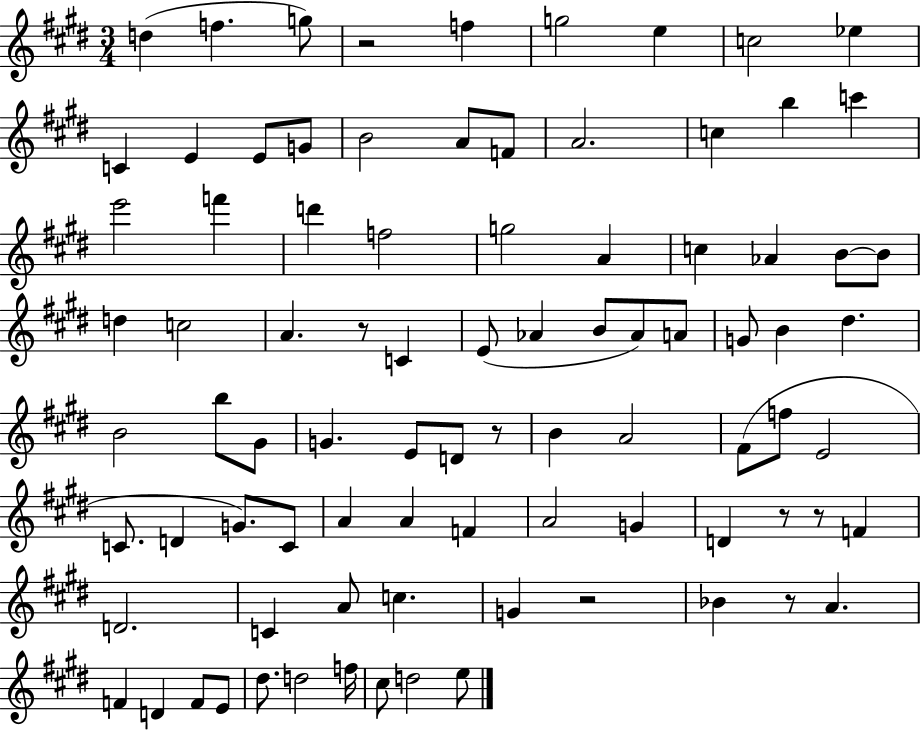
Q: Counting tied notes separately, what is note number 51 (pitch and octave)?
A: F5